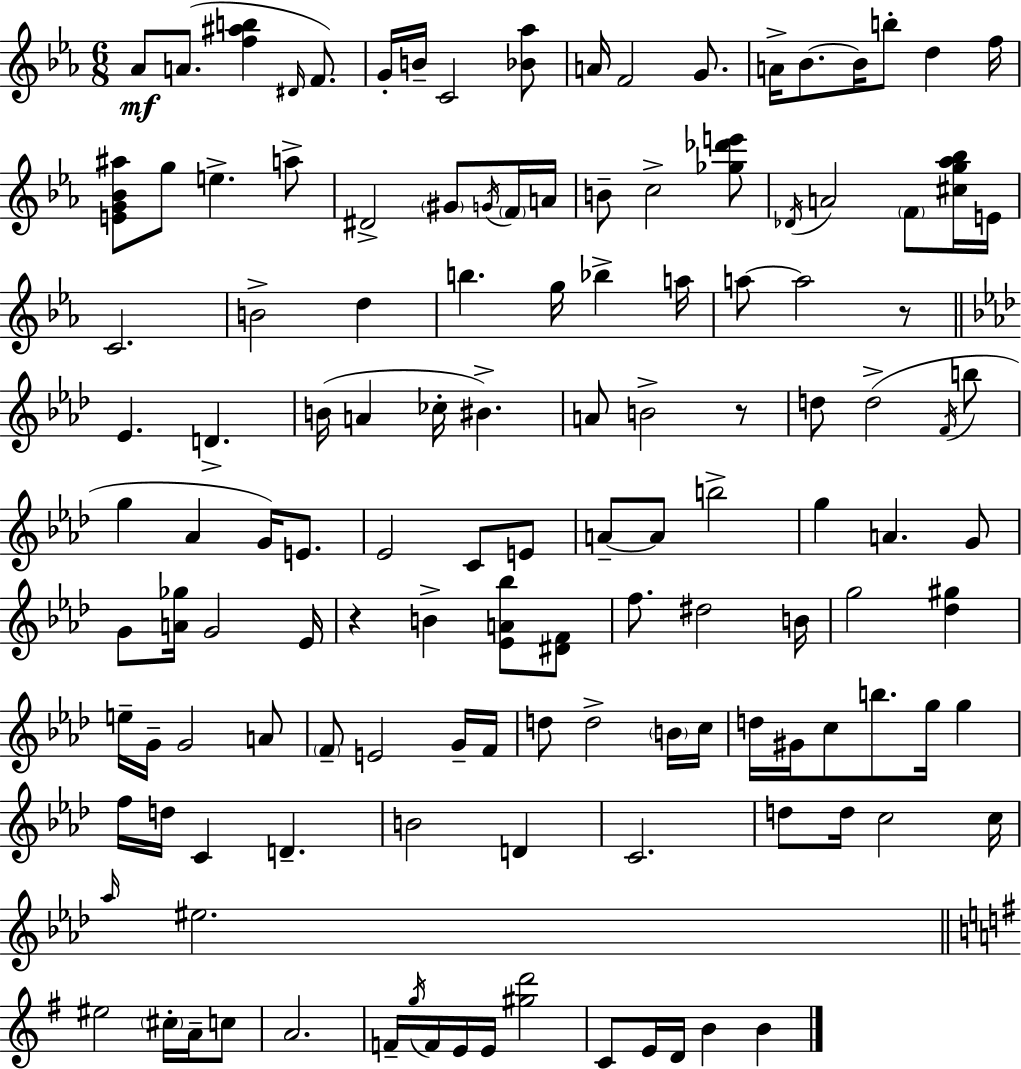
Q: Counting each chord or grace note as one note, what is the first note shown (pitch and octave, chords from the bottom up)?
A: Ab4